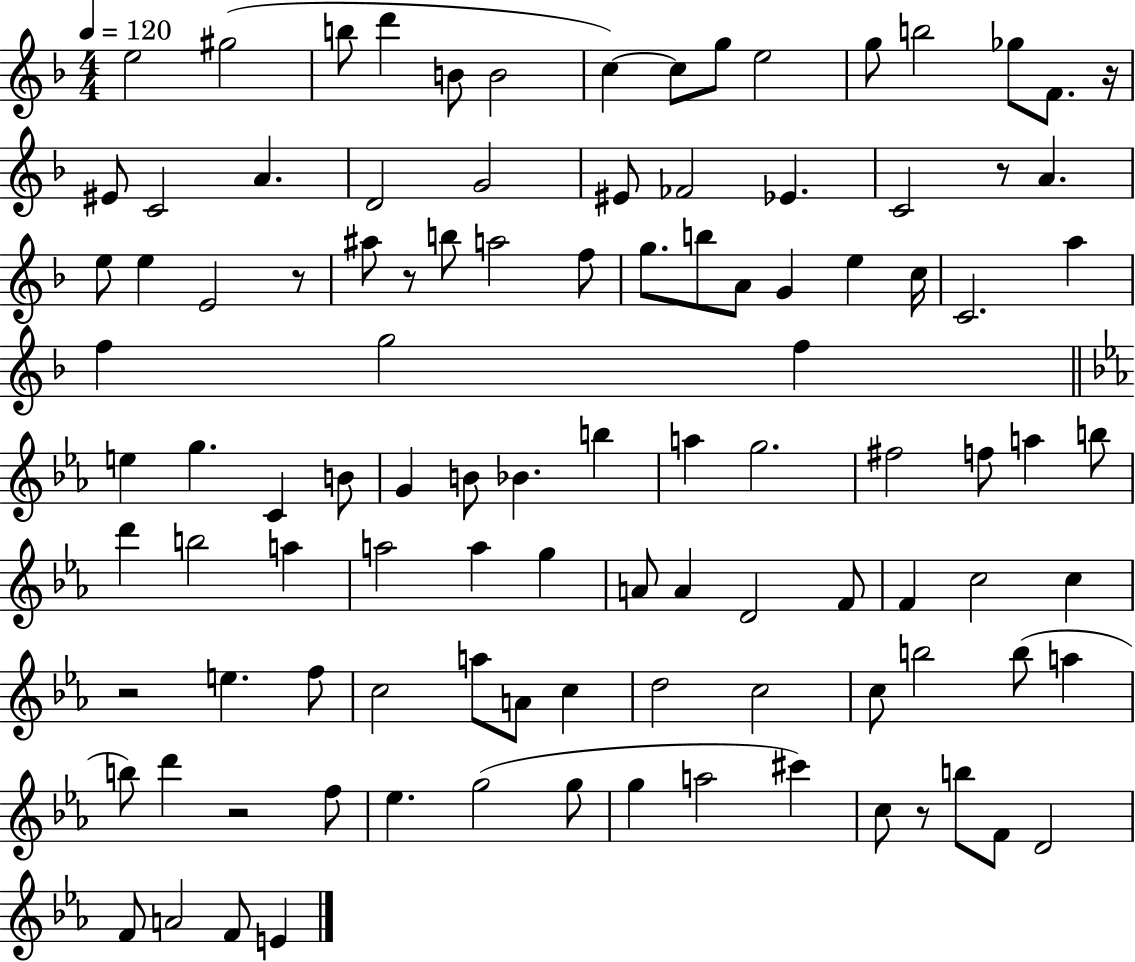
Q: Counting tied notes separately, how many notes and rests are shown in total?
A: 105